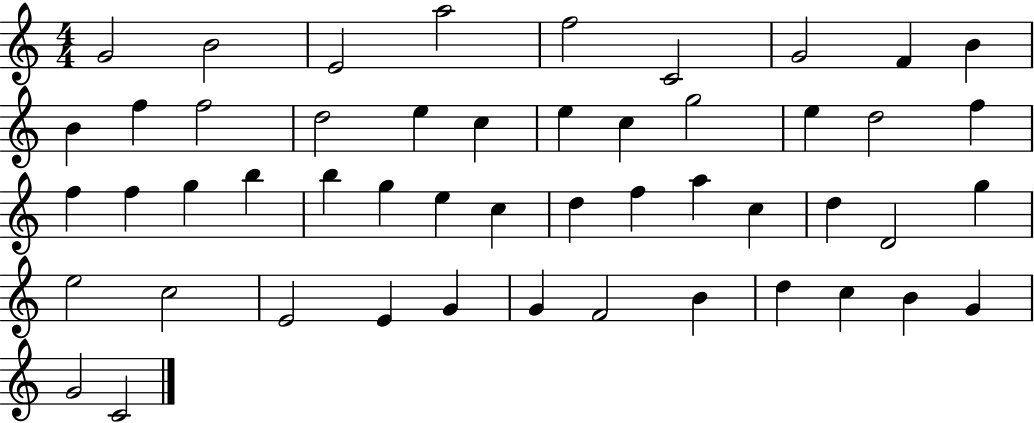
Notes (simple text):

G4/h B4/h E4/h A5/h F5/h C4/h G4/h F4/q B4/q B4/q F5/q F5/h D5/h E5/q C5/q E5/q C5/q G5/h E5/q D5/h F5/q F5/q F5/q G5/q B5/q B5/q G5/q E5/q C5/q D5/q F5/q A5/q C5/q D5/q D4/h G5/q E5/h C5/h E4/h E4/q G4/q G4/q F4/h B4/q D5/q C5/q B4/q G4/q G4/h C4/h